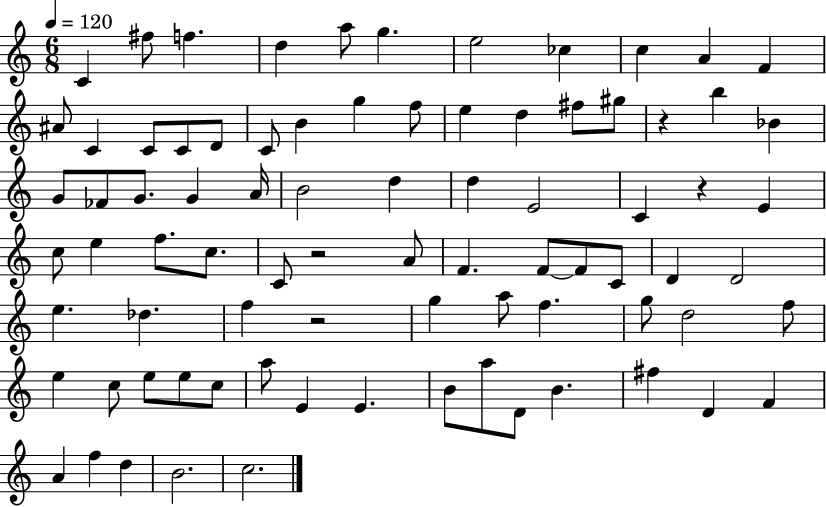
C4/q F#5/e F5/q. D5/q A5/e G5/q. E5/h Cb5/q C5/q A4/q F4/q A#4/e C4/q C4/e C4/e D4/e C4/e B4/q G5/q F5/e E5/q D5/q F#5/e G#5/e R/q B5/q Bb4/q G4/e Fb4/e G4/e. G4/q A4/s B4/h D5/q D5/q E4/h C4/q R/q E4/q C5/e E5/q F5/e. C5/e. C4/e R/h A4/e F4/q. F4/e F4/e C4/e D4/q D4/h E5/q. Db5/q. F5/q R/h G5/q A5/e F5/q. G5/e D5/h F5/e E5/q C5/e E5/e E5/e C5/e A5/e E4/q E4/q. B4/e A5/e D4/e B4/q. F#5/q D4/q F4/q A4/q F5/q D5/q B4/h. C5/h.